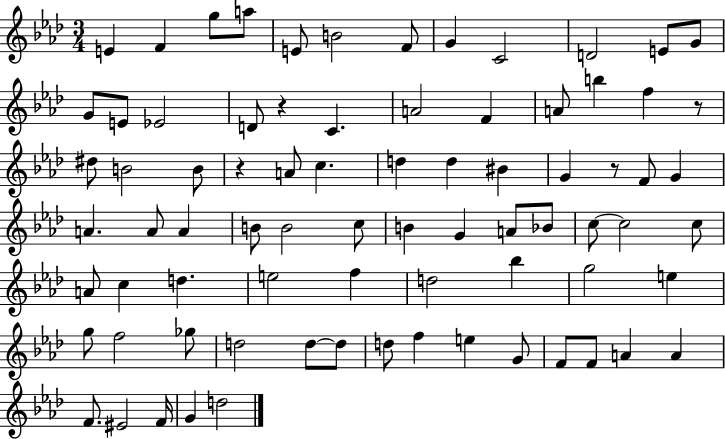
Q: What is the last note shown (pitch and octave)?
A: D5